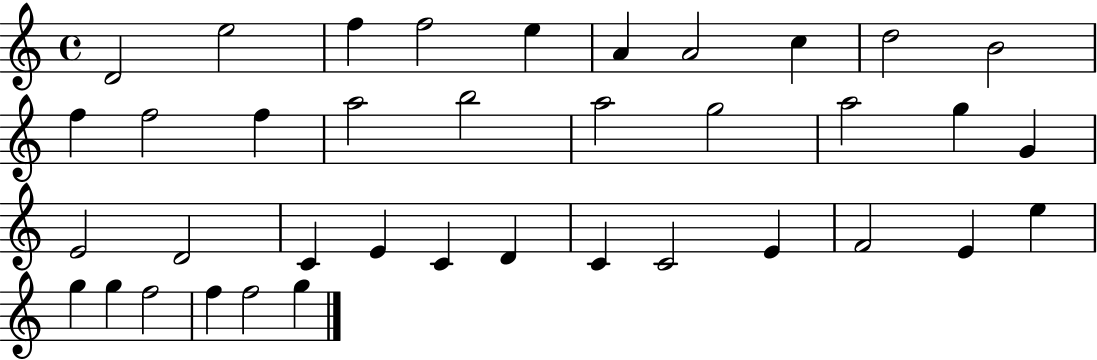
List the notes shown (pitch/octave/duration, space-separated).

D4/h E5/h F5/q F5/h E5/q A4/q A4/h C5/q D5/h B4/h F5/q F5/h F5/q A5/h B5/h A5/h G5/h A5/h G5/q G4/q E4/h D4/h C4/q E4/q C4/q D4/q C4/q C4/h E4/q F4/h E4/q E5/q G5/q G5/q F5/h F5/q F5/h G5/q